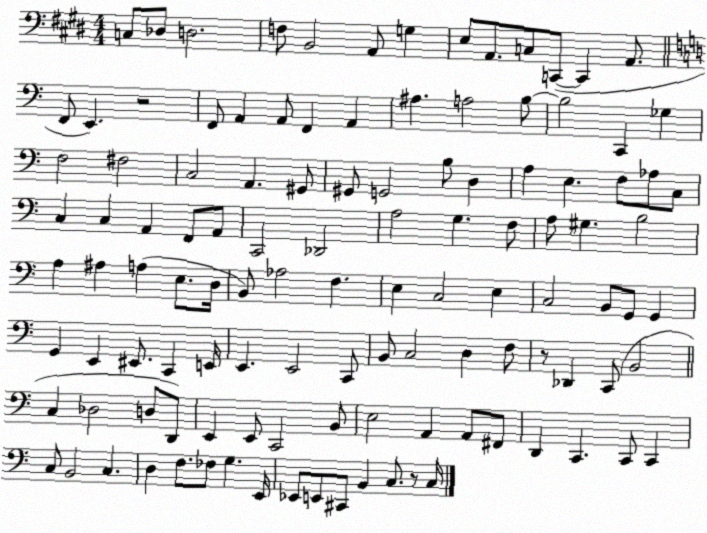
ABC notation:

X:1
T:
M:4/4
L:1/8
K:E clef=bass
=C, _D, =D,6 | =F, B,,4 A,, =G,2 | E, A,,3/2 =C, (=C,,- =C,,2 A,,3/2 ||
K:C clef=bass
F,, E,,3) z4 | F,, A,,2 A,, F,,2 A,,2 | ^A,3 =A,4 B,- | B,4 C,,2 _G,2 |
F,4 ^F,4 | C,4 A,,3 ^G,, | ^G,, =G,,4 B, D,2 | A,2 E,3 F, _A, C, |
C,2 C,2 A,,2 F,, A,, | C,,4 _D,,4 | A,4 G,3 F, | A, ^G,3 B,4 |
A,2 ^A,2 (=A,2 E,3/2 D,/2 | B,,) _A,4 F,3 | E,2 C,4 E,2 | C,4 B,, G,, G,,2 |
G,,2 E,,2 ^E,,3/2 C,,2 =E,,/2 | E,,3 E,,4 C,, | B,, C,4 D,2 F, | z _D,,2 (C,, B,,4 ||
K:C clef=bass
C,2 _D,4 =D, =D,,) | E,,2 E,, C,,4 B,, | E,4 A,,2 A,, ^F,, | D,,2 C,,3 C,, C,,2 |
C, B,,4 C,3 | D,2 F,3/2 _F, G,3 E,,/2 | _E,, =E,, ^C,, B,,2 =C,3/2 z =C,/2 |]